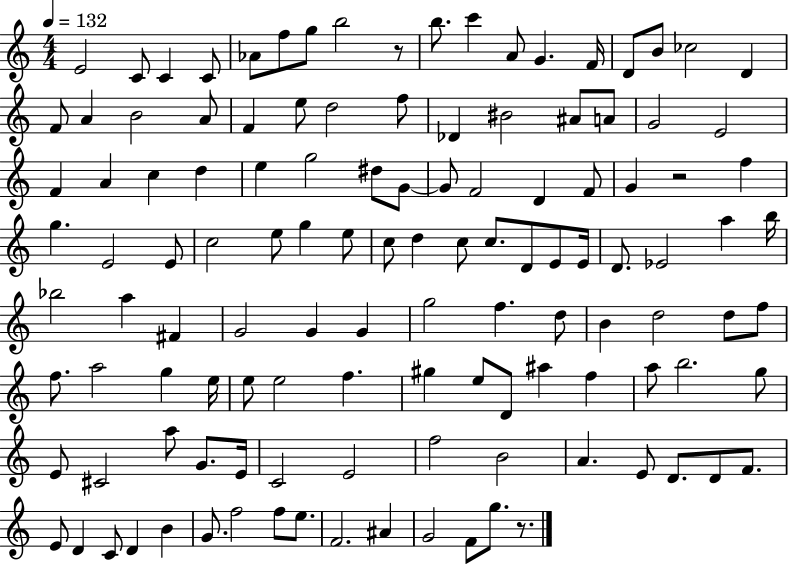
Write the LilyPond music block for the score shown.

{
  \clef treble
  \numericTimeSignature
  \time 4/4
  \key c \major
  \tempo 4 = 132
  e'2 c'8 c'4 c'8 | aes'8 f''8 g''8 b''2 r8 | b''8. c'''4 a'8 g'4. f'16 | d'8 b'8 ces''2 d'4 | \break f'8 a'4 b'2 a'8 | f'4 e''8 d''2 f''8 | des'4 bis'2 ais'8 a'8 | g'2 e'2 | \break f'4 a'4 c''4 d''4 | e''4 g''2 dis''8 g'8~ | g'8 f'2 d'4 f'8 | g'4 r2 f''4 | \break g''4. e'2 e'8 | c''2 e''8 g''4 e''8 | c''8 d''4 c''8 c''8. d'8 e'8 e'16 | d'8. ees'2 a''4 b''16 | \break bes''2 a''4 fis'4 | g'2 g'4 g'4 | g''2 f''4. d''8 | b'4 d''2 d''8 f''8 | \break f''8. a''2 g''4 e''16 | e''8 e''2 f''4. | gis''4 e''8 d'8 ais''4 f''4 | a''8 b''2. g''8 | \break e'8 cis'2 a''8 g'8. e'16 | c'2 e'2 | f''2 b'2 | a'4. e'8 d'8. d'8 f'8. | \break e'8 d'4 c'8 d'4 b'4 | g'8. f''2 f''8 e''8. | f'2. ais'4 | g'2 f'8 g''8. r8. | \break \bar "|."
}